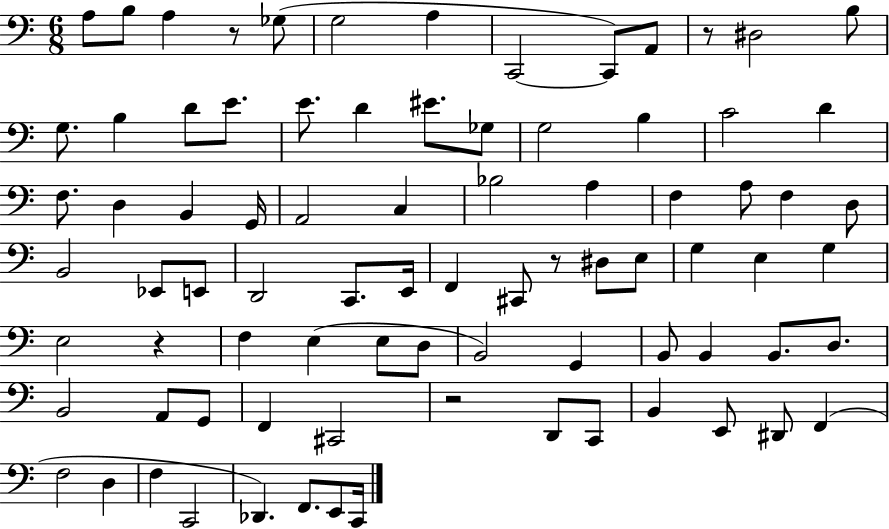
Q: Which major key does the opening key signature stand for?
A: C major